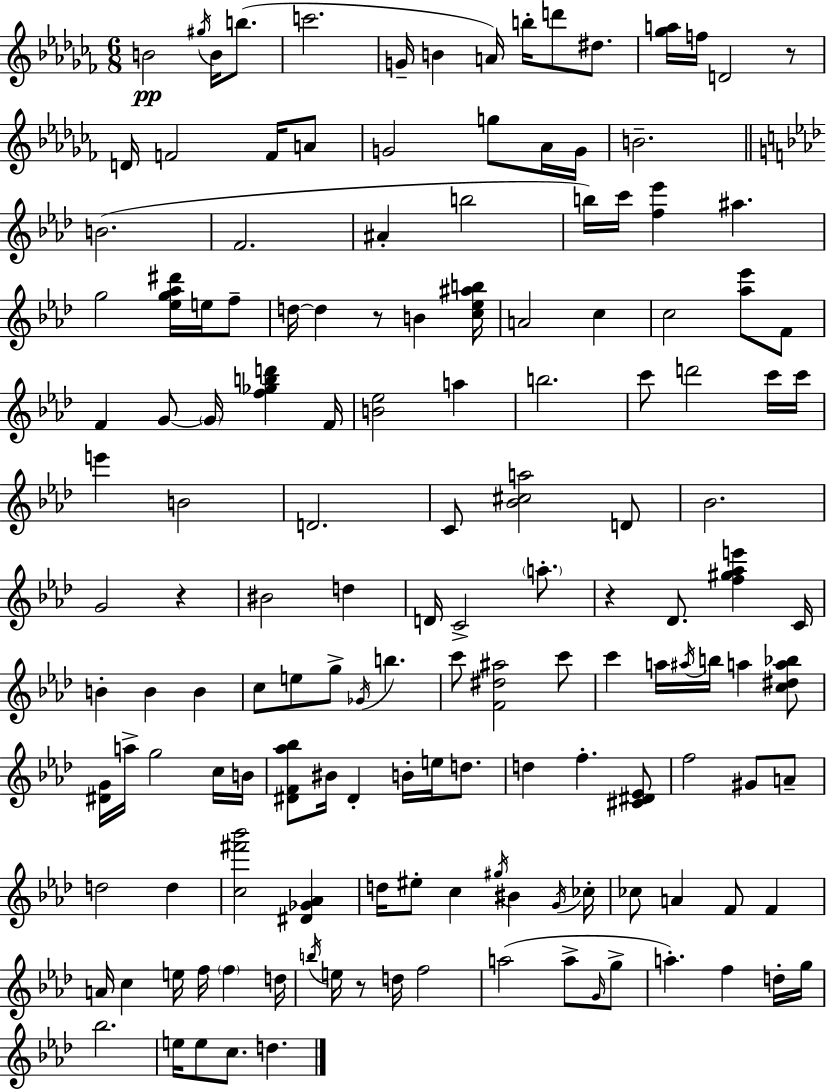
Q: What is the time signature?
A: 6/8